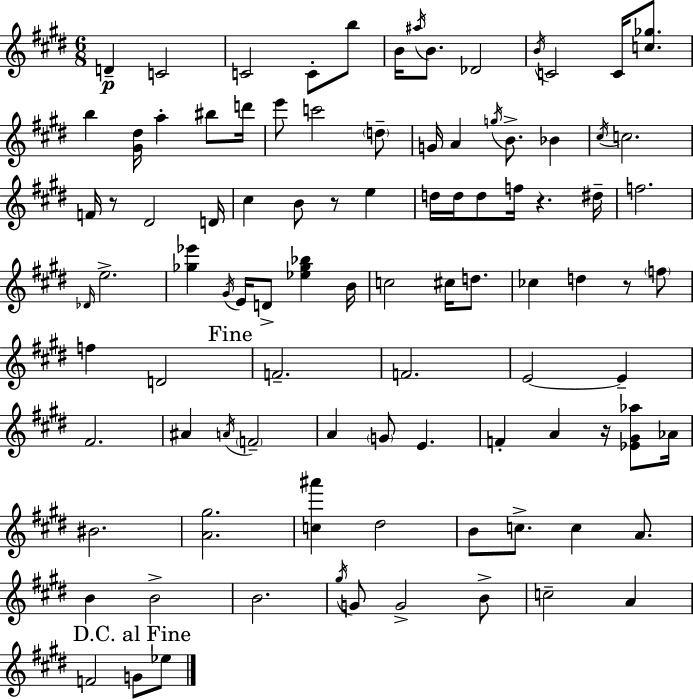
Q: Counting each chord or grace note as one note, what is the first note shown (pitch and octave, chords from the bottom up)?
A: D4